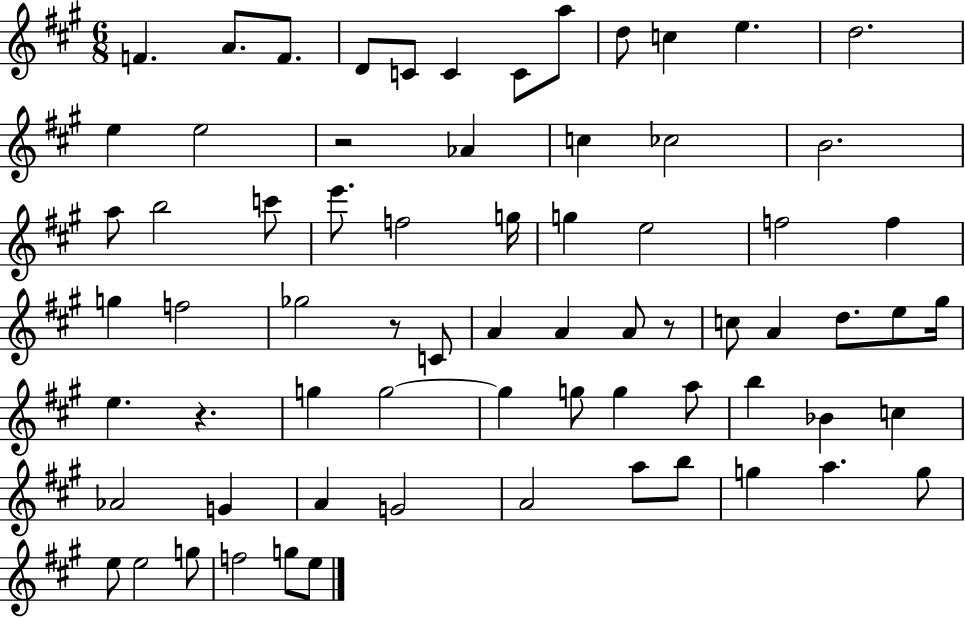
F4/q. A4/e. F4/e. D4/e C4/e C4/q C4/e A5/e D5/e C5/q E5/q. D5/h. E5/q E5/h R/h Ab4/q C5/q Cb5/h B4/h. A5/e B5/h C6/e E6/e. F5/h G5/s G5/q E5/h F5/h F5/q G5/q F5/h Gb5/h R/e C4/e A4/q A4/q A4/e R/e C5/e A4/q D5/e. E5/e G#5/s E5/q. R/q. G5/q G5/h G5/q G5/e G5/q A5/e B5/q Bb4/q C5/q Ab4/h G4/q A4/q G4/h A4/h A5/e B5/e G5/q A5/q. G5/e E5/e E5/h G5/e F5/h G5/e E5/e